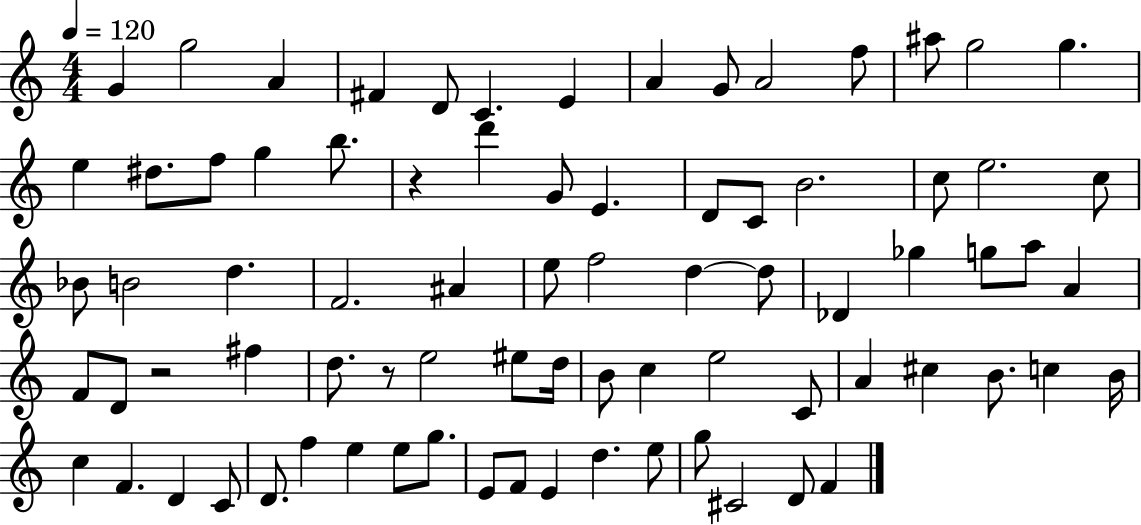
{
  \clef treble
  \numericTimeSignature
  \time 4/4
  \key c \major
  \tempo 4 = 120
  g'4 g''2 a'4 | fis'4 d'8 c'4. e'4 | a'4 g'8 a'2 f''8 | ais''8 g''2 g''4. | \break e''4 dis''8. f''8 g''4 b''8. | r4 d'''4 g'8 e'4. | d'8 c'8 b'2. | c''8 e''2. c''8 | \break bes'8 b'2 d''4. | f'2. ais'4 | e''8 f''2 d''4~ d''8 | des'4 ges''4 g''8 a''8 a'4 | \break f'8 d'8 r2 fis''4 | d''8. r8 e''2 eis''8 d''16 | b'8 c''4 e''2 c'8 | a'4 cis''4 b'8. c''4 b'16 | \break c''4 f'4. d'4 c'8 | d'8. f''4 e''4 e''8 g''8. | e'8 f'8 e'4 d''4. e''8 | g''8 cis'2 d'8 f'4 | \break \bar "|."
}